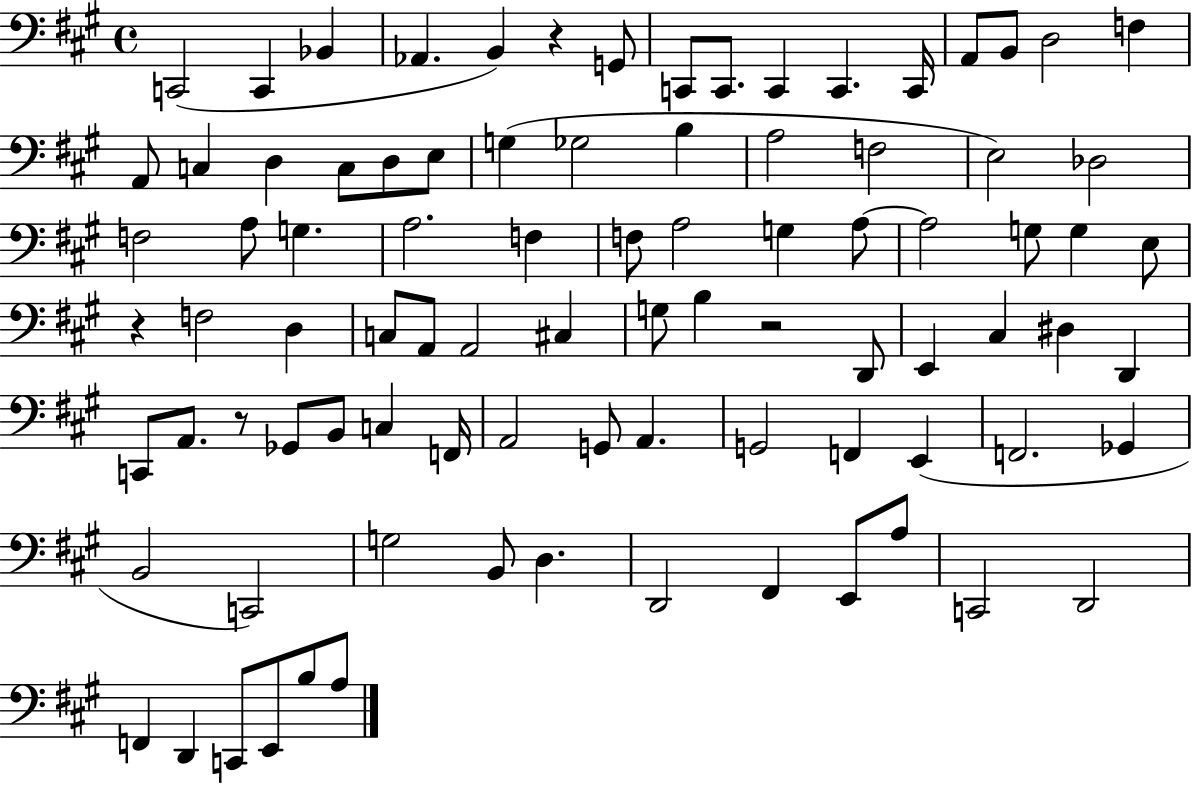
X:1
T:
M:C
L:1/8
K:A clef=bass
(=C,,4 =C,,2 _B,,2 | _A,,3 B,,2) z2 =G,, | =C,, =C,,3/2 =C,,2 =C,,3 =C,,/2 | A,, B,, D,4 =F,2 |
A,, =C,2 D,2 =C, D, E, | (=G,2 _G,4 B,2 | A,4 =F,4 | E,4) _D,4 |
=F,4 A, =G,3 | A,6 =F,2 | =F, A,4 =G,2 A,- | A,4 =G, =G,2 E, |
z2 =F,4 D,2 | =C, A,, A,,4 ^C,2 | =G, B,2 z4 D,, | E,,2 C,2 ^D,2 =D,,2 |
=C,, A,,3/2 z _G,, B,, =C,2 =F,,/2 | A,,4 =G,, A,,3 | =G,,4 =F,,2 (E,,2 | =F,,6 _G,,2 |
B,,4 =C,,4) | =G,4 B,, D,3 | D,,4 F,,2 E,, A, | =C,,4 D,,4 |
=F,,2 D,,2 =C,, E,, B, A, |]